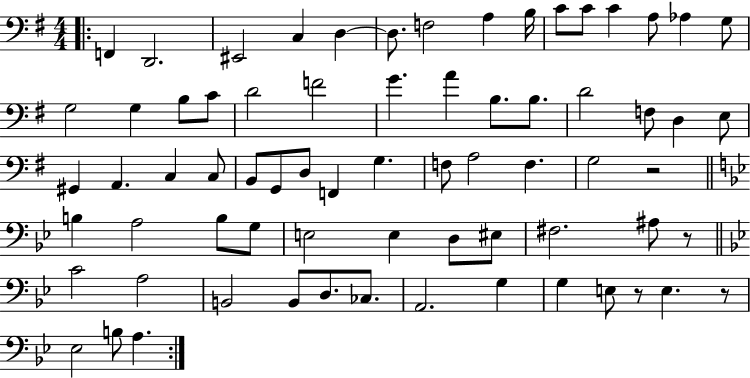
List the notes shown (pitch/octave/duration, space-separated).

F2/q D2/h. E#2/h C3/q D3/q D3/e. F3/h A3/q B3/s C4/e C4/e C4/q A3/e Ab3/q G3/e G3/h G3/q B3/e C4/e D4/h F4/h G4/q. A4/q B3/e. B3/e. D4/h F3/e D3/q E3/e G#2/q A2/q. C3/q C3/e B2/e G2/e D3/e F2/q G3/q. F3/e A3/h F3/q. G3/h R/h B3/q A3/h B3/e G3/e E3/h E3/q D3/e E#3/e F#3/h. A#3/e R/e C4/h A3/h B2/h B2/e D3/e. Cb3/e. A2/h. G3/q G3/q E3/e R/e E3/q. R/e Eb3/h B3/e A3/q.